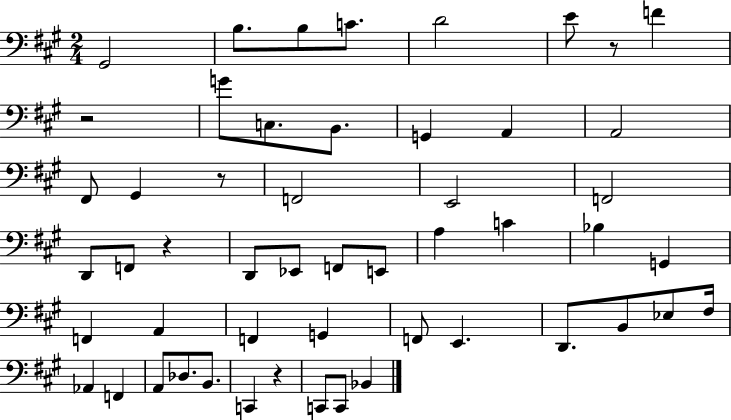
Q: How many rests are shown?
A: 5